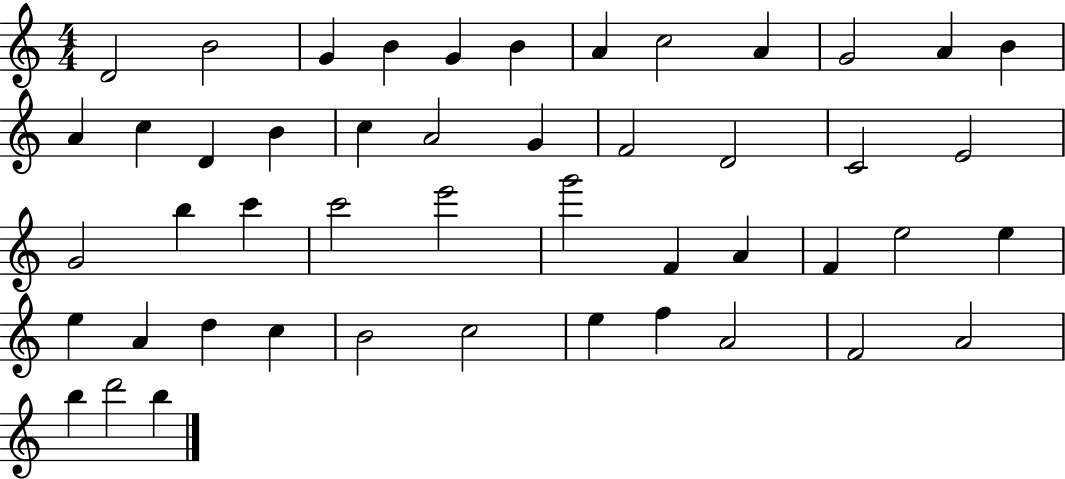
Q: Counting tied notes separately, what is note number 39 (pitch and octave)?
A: B4